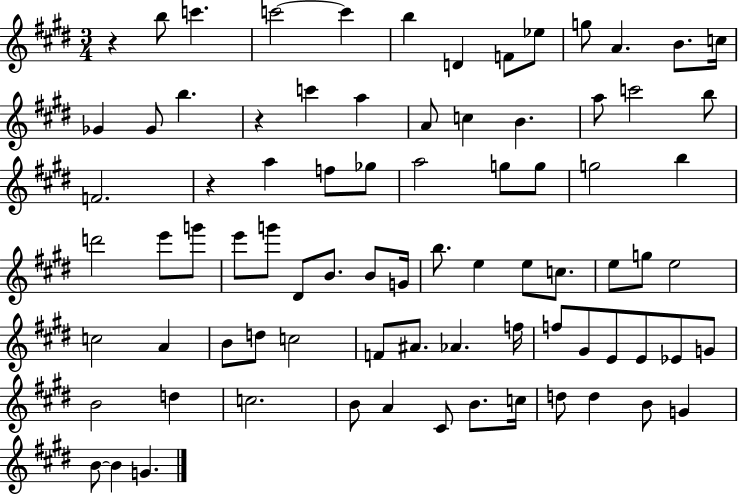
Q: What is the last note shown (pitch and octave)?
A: G4